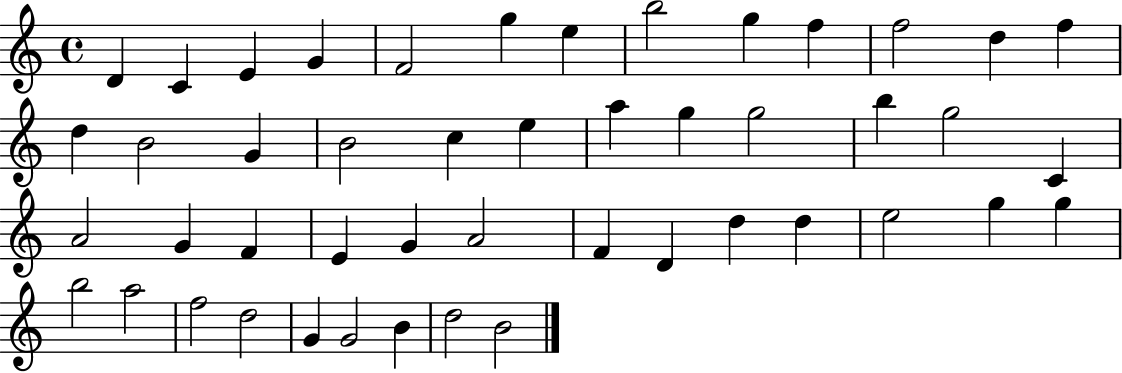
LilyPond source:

{
  \clef treble
  \time 4/4
  \defaultTimeSignature
  \key c \major
  d'4 c'4 e'4 g'4 | f'2 g''4 e''4 | b''2 g''4 f''4 | f''2 d''4 f''4 | \break d''4 b'2 g'4 | b'2 c''4 e''4 | a''4 g''4 g''2 | b''4 g''2 c'4 | \break a'2 g'4 f'4 | e'4 g'4 a'2 | f'4 d'4 d''4 d''4 | e''2 g''4 g''4 | \break b''2 a''2 | f''2 d''2 | g'4 g'2 b'4 | d''2 b'2 | \break \bar "|."
}